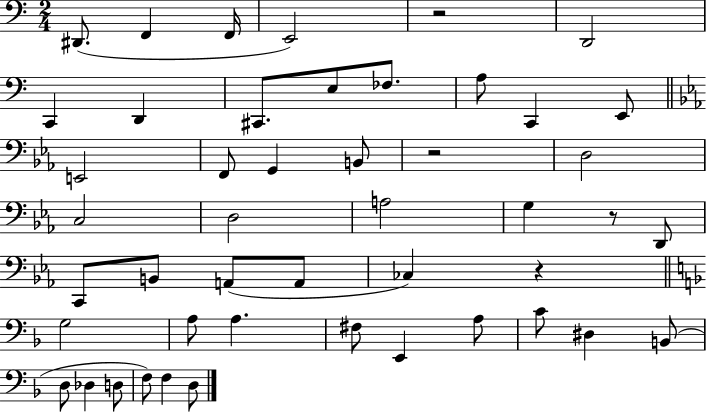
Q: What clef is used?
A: bass